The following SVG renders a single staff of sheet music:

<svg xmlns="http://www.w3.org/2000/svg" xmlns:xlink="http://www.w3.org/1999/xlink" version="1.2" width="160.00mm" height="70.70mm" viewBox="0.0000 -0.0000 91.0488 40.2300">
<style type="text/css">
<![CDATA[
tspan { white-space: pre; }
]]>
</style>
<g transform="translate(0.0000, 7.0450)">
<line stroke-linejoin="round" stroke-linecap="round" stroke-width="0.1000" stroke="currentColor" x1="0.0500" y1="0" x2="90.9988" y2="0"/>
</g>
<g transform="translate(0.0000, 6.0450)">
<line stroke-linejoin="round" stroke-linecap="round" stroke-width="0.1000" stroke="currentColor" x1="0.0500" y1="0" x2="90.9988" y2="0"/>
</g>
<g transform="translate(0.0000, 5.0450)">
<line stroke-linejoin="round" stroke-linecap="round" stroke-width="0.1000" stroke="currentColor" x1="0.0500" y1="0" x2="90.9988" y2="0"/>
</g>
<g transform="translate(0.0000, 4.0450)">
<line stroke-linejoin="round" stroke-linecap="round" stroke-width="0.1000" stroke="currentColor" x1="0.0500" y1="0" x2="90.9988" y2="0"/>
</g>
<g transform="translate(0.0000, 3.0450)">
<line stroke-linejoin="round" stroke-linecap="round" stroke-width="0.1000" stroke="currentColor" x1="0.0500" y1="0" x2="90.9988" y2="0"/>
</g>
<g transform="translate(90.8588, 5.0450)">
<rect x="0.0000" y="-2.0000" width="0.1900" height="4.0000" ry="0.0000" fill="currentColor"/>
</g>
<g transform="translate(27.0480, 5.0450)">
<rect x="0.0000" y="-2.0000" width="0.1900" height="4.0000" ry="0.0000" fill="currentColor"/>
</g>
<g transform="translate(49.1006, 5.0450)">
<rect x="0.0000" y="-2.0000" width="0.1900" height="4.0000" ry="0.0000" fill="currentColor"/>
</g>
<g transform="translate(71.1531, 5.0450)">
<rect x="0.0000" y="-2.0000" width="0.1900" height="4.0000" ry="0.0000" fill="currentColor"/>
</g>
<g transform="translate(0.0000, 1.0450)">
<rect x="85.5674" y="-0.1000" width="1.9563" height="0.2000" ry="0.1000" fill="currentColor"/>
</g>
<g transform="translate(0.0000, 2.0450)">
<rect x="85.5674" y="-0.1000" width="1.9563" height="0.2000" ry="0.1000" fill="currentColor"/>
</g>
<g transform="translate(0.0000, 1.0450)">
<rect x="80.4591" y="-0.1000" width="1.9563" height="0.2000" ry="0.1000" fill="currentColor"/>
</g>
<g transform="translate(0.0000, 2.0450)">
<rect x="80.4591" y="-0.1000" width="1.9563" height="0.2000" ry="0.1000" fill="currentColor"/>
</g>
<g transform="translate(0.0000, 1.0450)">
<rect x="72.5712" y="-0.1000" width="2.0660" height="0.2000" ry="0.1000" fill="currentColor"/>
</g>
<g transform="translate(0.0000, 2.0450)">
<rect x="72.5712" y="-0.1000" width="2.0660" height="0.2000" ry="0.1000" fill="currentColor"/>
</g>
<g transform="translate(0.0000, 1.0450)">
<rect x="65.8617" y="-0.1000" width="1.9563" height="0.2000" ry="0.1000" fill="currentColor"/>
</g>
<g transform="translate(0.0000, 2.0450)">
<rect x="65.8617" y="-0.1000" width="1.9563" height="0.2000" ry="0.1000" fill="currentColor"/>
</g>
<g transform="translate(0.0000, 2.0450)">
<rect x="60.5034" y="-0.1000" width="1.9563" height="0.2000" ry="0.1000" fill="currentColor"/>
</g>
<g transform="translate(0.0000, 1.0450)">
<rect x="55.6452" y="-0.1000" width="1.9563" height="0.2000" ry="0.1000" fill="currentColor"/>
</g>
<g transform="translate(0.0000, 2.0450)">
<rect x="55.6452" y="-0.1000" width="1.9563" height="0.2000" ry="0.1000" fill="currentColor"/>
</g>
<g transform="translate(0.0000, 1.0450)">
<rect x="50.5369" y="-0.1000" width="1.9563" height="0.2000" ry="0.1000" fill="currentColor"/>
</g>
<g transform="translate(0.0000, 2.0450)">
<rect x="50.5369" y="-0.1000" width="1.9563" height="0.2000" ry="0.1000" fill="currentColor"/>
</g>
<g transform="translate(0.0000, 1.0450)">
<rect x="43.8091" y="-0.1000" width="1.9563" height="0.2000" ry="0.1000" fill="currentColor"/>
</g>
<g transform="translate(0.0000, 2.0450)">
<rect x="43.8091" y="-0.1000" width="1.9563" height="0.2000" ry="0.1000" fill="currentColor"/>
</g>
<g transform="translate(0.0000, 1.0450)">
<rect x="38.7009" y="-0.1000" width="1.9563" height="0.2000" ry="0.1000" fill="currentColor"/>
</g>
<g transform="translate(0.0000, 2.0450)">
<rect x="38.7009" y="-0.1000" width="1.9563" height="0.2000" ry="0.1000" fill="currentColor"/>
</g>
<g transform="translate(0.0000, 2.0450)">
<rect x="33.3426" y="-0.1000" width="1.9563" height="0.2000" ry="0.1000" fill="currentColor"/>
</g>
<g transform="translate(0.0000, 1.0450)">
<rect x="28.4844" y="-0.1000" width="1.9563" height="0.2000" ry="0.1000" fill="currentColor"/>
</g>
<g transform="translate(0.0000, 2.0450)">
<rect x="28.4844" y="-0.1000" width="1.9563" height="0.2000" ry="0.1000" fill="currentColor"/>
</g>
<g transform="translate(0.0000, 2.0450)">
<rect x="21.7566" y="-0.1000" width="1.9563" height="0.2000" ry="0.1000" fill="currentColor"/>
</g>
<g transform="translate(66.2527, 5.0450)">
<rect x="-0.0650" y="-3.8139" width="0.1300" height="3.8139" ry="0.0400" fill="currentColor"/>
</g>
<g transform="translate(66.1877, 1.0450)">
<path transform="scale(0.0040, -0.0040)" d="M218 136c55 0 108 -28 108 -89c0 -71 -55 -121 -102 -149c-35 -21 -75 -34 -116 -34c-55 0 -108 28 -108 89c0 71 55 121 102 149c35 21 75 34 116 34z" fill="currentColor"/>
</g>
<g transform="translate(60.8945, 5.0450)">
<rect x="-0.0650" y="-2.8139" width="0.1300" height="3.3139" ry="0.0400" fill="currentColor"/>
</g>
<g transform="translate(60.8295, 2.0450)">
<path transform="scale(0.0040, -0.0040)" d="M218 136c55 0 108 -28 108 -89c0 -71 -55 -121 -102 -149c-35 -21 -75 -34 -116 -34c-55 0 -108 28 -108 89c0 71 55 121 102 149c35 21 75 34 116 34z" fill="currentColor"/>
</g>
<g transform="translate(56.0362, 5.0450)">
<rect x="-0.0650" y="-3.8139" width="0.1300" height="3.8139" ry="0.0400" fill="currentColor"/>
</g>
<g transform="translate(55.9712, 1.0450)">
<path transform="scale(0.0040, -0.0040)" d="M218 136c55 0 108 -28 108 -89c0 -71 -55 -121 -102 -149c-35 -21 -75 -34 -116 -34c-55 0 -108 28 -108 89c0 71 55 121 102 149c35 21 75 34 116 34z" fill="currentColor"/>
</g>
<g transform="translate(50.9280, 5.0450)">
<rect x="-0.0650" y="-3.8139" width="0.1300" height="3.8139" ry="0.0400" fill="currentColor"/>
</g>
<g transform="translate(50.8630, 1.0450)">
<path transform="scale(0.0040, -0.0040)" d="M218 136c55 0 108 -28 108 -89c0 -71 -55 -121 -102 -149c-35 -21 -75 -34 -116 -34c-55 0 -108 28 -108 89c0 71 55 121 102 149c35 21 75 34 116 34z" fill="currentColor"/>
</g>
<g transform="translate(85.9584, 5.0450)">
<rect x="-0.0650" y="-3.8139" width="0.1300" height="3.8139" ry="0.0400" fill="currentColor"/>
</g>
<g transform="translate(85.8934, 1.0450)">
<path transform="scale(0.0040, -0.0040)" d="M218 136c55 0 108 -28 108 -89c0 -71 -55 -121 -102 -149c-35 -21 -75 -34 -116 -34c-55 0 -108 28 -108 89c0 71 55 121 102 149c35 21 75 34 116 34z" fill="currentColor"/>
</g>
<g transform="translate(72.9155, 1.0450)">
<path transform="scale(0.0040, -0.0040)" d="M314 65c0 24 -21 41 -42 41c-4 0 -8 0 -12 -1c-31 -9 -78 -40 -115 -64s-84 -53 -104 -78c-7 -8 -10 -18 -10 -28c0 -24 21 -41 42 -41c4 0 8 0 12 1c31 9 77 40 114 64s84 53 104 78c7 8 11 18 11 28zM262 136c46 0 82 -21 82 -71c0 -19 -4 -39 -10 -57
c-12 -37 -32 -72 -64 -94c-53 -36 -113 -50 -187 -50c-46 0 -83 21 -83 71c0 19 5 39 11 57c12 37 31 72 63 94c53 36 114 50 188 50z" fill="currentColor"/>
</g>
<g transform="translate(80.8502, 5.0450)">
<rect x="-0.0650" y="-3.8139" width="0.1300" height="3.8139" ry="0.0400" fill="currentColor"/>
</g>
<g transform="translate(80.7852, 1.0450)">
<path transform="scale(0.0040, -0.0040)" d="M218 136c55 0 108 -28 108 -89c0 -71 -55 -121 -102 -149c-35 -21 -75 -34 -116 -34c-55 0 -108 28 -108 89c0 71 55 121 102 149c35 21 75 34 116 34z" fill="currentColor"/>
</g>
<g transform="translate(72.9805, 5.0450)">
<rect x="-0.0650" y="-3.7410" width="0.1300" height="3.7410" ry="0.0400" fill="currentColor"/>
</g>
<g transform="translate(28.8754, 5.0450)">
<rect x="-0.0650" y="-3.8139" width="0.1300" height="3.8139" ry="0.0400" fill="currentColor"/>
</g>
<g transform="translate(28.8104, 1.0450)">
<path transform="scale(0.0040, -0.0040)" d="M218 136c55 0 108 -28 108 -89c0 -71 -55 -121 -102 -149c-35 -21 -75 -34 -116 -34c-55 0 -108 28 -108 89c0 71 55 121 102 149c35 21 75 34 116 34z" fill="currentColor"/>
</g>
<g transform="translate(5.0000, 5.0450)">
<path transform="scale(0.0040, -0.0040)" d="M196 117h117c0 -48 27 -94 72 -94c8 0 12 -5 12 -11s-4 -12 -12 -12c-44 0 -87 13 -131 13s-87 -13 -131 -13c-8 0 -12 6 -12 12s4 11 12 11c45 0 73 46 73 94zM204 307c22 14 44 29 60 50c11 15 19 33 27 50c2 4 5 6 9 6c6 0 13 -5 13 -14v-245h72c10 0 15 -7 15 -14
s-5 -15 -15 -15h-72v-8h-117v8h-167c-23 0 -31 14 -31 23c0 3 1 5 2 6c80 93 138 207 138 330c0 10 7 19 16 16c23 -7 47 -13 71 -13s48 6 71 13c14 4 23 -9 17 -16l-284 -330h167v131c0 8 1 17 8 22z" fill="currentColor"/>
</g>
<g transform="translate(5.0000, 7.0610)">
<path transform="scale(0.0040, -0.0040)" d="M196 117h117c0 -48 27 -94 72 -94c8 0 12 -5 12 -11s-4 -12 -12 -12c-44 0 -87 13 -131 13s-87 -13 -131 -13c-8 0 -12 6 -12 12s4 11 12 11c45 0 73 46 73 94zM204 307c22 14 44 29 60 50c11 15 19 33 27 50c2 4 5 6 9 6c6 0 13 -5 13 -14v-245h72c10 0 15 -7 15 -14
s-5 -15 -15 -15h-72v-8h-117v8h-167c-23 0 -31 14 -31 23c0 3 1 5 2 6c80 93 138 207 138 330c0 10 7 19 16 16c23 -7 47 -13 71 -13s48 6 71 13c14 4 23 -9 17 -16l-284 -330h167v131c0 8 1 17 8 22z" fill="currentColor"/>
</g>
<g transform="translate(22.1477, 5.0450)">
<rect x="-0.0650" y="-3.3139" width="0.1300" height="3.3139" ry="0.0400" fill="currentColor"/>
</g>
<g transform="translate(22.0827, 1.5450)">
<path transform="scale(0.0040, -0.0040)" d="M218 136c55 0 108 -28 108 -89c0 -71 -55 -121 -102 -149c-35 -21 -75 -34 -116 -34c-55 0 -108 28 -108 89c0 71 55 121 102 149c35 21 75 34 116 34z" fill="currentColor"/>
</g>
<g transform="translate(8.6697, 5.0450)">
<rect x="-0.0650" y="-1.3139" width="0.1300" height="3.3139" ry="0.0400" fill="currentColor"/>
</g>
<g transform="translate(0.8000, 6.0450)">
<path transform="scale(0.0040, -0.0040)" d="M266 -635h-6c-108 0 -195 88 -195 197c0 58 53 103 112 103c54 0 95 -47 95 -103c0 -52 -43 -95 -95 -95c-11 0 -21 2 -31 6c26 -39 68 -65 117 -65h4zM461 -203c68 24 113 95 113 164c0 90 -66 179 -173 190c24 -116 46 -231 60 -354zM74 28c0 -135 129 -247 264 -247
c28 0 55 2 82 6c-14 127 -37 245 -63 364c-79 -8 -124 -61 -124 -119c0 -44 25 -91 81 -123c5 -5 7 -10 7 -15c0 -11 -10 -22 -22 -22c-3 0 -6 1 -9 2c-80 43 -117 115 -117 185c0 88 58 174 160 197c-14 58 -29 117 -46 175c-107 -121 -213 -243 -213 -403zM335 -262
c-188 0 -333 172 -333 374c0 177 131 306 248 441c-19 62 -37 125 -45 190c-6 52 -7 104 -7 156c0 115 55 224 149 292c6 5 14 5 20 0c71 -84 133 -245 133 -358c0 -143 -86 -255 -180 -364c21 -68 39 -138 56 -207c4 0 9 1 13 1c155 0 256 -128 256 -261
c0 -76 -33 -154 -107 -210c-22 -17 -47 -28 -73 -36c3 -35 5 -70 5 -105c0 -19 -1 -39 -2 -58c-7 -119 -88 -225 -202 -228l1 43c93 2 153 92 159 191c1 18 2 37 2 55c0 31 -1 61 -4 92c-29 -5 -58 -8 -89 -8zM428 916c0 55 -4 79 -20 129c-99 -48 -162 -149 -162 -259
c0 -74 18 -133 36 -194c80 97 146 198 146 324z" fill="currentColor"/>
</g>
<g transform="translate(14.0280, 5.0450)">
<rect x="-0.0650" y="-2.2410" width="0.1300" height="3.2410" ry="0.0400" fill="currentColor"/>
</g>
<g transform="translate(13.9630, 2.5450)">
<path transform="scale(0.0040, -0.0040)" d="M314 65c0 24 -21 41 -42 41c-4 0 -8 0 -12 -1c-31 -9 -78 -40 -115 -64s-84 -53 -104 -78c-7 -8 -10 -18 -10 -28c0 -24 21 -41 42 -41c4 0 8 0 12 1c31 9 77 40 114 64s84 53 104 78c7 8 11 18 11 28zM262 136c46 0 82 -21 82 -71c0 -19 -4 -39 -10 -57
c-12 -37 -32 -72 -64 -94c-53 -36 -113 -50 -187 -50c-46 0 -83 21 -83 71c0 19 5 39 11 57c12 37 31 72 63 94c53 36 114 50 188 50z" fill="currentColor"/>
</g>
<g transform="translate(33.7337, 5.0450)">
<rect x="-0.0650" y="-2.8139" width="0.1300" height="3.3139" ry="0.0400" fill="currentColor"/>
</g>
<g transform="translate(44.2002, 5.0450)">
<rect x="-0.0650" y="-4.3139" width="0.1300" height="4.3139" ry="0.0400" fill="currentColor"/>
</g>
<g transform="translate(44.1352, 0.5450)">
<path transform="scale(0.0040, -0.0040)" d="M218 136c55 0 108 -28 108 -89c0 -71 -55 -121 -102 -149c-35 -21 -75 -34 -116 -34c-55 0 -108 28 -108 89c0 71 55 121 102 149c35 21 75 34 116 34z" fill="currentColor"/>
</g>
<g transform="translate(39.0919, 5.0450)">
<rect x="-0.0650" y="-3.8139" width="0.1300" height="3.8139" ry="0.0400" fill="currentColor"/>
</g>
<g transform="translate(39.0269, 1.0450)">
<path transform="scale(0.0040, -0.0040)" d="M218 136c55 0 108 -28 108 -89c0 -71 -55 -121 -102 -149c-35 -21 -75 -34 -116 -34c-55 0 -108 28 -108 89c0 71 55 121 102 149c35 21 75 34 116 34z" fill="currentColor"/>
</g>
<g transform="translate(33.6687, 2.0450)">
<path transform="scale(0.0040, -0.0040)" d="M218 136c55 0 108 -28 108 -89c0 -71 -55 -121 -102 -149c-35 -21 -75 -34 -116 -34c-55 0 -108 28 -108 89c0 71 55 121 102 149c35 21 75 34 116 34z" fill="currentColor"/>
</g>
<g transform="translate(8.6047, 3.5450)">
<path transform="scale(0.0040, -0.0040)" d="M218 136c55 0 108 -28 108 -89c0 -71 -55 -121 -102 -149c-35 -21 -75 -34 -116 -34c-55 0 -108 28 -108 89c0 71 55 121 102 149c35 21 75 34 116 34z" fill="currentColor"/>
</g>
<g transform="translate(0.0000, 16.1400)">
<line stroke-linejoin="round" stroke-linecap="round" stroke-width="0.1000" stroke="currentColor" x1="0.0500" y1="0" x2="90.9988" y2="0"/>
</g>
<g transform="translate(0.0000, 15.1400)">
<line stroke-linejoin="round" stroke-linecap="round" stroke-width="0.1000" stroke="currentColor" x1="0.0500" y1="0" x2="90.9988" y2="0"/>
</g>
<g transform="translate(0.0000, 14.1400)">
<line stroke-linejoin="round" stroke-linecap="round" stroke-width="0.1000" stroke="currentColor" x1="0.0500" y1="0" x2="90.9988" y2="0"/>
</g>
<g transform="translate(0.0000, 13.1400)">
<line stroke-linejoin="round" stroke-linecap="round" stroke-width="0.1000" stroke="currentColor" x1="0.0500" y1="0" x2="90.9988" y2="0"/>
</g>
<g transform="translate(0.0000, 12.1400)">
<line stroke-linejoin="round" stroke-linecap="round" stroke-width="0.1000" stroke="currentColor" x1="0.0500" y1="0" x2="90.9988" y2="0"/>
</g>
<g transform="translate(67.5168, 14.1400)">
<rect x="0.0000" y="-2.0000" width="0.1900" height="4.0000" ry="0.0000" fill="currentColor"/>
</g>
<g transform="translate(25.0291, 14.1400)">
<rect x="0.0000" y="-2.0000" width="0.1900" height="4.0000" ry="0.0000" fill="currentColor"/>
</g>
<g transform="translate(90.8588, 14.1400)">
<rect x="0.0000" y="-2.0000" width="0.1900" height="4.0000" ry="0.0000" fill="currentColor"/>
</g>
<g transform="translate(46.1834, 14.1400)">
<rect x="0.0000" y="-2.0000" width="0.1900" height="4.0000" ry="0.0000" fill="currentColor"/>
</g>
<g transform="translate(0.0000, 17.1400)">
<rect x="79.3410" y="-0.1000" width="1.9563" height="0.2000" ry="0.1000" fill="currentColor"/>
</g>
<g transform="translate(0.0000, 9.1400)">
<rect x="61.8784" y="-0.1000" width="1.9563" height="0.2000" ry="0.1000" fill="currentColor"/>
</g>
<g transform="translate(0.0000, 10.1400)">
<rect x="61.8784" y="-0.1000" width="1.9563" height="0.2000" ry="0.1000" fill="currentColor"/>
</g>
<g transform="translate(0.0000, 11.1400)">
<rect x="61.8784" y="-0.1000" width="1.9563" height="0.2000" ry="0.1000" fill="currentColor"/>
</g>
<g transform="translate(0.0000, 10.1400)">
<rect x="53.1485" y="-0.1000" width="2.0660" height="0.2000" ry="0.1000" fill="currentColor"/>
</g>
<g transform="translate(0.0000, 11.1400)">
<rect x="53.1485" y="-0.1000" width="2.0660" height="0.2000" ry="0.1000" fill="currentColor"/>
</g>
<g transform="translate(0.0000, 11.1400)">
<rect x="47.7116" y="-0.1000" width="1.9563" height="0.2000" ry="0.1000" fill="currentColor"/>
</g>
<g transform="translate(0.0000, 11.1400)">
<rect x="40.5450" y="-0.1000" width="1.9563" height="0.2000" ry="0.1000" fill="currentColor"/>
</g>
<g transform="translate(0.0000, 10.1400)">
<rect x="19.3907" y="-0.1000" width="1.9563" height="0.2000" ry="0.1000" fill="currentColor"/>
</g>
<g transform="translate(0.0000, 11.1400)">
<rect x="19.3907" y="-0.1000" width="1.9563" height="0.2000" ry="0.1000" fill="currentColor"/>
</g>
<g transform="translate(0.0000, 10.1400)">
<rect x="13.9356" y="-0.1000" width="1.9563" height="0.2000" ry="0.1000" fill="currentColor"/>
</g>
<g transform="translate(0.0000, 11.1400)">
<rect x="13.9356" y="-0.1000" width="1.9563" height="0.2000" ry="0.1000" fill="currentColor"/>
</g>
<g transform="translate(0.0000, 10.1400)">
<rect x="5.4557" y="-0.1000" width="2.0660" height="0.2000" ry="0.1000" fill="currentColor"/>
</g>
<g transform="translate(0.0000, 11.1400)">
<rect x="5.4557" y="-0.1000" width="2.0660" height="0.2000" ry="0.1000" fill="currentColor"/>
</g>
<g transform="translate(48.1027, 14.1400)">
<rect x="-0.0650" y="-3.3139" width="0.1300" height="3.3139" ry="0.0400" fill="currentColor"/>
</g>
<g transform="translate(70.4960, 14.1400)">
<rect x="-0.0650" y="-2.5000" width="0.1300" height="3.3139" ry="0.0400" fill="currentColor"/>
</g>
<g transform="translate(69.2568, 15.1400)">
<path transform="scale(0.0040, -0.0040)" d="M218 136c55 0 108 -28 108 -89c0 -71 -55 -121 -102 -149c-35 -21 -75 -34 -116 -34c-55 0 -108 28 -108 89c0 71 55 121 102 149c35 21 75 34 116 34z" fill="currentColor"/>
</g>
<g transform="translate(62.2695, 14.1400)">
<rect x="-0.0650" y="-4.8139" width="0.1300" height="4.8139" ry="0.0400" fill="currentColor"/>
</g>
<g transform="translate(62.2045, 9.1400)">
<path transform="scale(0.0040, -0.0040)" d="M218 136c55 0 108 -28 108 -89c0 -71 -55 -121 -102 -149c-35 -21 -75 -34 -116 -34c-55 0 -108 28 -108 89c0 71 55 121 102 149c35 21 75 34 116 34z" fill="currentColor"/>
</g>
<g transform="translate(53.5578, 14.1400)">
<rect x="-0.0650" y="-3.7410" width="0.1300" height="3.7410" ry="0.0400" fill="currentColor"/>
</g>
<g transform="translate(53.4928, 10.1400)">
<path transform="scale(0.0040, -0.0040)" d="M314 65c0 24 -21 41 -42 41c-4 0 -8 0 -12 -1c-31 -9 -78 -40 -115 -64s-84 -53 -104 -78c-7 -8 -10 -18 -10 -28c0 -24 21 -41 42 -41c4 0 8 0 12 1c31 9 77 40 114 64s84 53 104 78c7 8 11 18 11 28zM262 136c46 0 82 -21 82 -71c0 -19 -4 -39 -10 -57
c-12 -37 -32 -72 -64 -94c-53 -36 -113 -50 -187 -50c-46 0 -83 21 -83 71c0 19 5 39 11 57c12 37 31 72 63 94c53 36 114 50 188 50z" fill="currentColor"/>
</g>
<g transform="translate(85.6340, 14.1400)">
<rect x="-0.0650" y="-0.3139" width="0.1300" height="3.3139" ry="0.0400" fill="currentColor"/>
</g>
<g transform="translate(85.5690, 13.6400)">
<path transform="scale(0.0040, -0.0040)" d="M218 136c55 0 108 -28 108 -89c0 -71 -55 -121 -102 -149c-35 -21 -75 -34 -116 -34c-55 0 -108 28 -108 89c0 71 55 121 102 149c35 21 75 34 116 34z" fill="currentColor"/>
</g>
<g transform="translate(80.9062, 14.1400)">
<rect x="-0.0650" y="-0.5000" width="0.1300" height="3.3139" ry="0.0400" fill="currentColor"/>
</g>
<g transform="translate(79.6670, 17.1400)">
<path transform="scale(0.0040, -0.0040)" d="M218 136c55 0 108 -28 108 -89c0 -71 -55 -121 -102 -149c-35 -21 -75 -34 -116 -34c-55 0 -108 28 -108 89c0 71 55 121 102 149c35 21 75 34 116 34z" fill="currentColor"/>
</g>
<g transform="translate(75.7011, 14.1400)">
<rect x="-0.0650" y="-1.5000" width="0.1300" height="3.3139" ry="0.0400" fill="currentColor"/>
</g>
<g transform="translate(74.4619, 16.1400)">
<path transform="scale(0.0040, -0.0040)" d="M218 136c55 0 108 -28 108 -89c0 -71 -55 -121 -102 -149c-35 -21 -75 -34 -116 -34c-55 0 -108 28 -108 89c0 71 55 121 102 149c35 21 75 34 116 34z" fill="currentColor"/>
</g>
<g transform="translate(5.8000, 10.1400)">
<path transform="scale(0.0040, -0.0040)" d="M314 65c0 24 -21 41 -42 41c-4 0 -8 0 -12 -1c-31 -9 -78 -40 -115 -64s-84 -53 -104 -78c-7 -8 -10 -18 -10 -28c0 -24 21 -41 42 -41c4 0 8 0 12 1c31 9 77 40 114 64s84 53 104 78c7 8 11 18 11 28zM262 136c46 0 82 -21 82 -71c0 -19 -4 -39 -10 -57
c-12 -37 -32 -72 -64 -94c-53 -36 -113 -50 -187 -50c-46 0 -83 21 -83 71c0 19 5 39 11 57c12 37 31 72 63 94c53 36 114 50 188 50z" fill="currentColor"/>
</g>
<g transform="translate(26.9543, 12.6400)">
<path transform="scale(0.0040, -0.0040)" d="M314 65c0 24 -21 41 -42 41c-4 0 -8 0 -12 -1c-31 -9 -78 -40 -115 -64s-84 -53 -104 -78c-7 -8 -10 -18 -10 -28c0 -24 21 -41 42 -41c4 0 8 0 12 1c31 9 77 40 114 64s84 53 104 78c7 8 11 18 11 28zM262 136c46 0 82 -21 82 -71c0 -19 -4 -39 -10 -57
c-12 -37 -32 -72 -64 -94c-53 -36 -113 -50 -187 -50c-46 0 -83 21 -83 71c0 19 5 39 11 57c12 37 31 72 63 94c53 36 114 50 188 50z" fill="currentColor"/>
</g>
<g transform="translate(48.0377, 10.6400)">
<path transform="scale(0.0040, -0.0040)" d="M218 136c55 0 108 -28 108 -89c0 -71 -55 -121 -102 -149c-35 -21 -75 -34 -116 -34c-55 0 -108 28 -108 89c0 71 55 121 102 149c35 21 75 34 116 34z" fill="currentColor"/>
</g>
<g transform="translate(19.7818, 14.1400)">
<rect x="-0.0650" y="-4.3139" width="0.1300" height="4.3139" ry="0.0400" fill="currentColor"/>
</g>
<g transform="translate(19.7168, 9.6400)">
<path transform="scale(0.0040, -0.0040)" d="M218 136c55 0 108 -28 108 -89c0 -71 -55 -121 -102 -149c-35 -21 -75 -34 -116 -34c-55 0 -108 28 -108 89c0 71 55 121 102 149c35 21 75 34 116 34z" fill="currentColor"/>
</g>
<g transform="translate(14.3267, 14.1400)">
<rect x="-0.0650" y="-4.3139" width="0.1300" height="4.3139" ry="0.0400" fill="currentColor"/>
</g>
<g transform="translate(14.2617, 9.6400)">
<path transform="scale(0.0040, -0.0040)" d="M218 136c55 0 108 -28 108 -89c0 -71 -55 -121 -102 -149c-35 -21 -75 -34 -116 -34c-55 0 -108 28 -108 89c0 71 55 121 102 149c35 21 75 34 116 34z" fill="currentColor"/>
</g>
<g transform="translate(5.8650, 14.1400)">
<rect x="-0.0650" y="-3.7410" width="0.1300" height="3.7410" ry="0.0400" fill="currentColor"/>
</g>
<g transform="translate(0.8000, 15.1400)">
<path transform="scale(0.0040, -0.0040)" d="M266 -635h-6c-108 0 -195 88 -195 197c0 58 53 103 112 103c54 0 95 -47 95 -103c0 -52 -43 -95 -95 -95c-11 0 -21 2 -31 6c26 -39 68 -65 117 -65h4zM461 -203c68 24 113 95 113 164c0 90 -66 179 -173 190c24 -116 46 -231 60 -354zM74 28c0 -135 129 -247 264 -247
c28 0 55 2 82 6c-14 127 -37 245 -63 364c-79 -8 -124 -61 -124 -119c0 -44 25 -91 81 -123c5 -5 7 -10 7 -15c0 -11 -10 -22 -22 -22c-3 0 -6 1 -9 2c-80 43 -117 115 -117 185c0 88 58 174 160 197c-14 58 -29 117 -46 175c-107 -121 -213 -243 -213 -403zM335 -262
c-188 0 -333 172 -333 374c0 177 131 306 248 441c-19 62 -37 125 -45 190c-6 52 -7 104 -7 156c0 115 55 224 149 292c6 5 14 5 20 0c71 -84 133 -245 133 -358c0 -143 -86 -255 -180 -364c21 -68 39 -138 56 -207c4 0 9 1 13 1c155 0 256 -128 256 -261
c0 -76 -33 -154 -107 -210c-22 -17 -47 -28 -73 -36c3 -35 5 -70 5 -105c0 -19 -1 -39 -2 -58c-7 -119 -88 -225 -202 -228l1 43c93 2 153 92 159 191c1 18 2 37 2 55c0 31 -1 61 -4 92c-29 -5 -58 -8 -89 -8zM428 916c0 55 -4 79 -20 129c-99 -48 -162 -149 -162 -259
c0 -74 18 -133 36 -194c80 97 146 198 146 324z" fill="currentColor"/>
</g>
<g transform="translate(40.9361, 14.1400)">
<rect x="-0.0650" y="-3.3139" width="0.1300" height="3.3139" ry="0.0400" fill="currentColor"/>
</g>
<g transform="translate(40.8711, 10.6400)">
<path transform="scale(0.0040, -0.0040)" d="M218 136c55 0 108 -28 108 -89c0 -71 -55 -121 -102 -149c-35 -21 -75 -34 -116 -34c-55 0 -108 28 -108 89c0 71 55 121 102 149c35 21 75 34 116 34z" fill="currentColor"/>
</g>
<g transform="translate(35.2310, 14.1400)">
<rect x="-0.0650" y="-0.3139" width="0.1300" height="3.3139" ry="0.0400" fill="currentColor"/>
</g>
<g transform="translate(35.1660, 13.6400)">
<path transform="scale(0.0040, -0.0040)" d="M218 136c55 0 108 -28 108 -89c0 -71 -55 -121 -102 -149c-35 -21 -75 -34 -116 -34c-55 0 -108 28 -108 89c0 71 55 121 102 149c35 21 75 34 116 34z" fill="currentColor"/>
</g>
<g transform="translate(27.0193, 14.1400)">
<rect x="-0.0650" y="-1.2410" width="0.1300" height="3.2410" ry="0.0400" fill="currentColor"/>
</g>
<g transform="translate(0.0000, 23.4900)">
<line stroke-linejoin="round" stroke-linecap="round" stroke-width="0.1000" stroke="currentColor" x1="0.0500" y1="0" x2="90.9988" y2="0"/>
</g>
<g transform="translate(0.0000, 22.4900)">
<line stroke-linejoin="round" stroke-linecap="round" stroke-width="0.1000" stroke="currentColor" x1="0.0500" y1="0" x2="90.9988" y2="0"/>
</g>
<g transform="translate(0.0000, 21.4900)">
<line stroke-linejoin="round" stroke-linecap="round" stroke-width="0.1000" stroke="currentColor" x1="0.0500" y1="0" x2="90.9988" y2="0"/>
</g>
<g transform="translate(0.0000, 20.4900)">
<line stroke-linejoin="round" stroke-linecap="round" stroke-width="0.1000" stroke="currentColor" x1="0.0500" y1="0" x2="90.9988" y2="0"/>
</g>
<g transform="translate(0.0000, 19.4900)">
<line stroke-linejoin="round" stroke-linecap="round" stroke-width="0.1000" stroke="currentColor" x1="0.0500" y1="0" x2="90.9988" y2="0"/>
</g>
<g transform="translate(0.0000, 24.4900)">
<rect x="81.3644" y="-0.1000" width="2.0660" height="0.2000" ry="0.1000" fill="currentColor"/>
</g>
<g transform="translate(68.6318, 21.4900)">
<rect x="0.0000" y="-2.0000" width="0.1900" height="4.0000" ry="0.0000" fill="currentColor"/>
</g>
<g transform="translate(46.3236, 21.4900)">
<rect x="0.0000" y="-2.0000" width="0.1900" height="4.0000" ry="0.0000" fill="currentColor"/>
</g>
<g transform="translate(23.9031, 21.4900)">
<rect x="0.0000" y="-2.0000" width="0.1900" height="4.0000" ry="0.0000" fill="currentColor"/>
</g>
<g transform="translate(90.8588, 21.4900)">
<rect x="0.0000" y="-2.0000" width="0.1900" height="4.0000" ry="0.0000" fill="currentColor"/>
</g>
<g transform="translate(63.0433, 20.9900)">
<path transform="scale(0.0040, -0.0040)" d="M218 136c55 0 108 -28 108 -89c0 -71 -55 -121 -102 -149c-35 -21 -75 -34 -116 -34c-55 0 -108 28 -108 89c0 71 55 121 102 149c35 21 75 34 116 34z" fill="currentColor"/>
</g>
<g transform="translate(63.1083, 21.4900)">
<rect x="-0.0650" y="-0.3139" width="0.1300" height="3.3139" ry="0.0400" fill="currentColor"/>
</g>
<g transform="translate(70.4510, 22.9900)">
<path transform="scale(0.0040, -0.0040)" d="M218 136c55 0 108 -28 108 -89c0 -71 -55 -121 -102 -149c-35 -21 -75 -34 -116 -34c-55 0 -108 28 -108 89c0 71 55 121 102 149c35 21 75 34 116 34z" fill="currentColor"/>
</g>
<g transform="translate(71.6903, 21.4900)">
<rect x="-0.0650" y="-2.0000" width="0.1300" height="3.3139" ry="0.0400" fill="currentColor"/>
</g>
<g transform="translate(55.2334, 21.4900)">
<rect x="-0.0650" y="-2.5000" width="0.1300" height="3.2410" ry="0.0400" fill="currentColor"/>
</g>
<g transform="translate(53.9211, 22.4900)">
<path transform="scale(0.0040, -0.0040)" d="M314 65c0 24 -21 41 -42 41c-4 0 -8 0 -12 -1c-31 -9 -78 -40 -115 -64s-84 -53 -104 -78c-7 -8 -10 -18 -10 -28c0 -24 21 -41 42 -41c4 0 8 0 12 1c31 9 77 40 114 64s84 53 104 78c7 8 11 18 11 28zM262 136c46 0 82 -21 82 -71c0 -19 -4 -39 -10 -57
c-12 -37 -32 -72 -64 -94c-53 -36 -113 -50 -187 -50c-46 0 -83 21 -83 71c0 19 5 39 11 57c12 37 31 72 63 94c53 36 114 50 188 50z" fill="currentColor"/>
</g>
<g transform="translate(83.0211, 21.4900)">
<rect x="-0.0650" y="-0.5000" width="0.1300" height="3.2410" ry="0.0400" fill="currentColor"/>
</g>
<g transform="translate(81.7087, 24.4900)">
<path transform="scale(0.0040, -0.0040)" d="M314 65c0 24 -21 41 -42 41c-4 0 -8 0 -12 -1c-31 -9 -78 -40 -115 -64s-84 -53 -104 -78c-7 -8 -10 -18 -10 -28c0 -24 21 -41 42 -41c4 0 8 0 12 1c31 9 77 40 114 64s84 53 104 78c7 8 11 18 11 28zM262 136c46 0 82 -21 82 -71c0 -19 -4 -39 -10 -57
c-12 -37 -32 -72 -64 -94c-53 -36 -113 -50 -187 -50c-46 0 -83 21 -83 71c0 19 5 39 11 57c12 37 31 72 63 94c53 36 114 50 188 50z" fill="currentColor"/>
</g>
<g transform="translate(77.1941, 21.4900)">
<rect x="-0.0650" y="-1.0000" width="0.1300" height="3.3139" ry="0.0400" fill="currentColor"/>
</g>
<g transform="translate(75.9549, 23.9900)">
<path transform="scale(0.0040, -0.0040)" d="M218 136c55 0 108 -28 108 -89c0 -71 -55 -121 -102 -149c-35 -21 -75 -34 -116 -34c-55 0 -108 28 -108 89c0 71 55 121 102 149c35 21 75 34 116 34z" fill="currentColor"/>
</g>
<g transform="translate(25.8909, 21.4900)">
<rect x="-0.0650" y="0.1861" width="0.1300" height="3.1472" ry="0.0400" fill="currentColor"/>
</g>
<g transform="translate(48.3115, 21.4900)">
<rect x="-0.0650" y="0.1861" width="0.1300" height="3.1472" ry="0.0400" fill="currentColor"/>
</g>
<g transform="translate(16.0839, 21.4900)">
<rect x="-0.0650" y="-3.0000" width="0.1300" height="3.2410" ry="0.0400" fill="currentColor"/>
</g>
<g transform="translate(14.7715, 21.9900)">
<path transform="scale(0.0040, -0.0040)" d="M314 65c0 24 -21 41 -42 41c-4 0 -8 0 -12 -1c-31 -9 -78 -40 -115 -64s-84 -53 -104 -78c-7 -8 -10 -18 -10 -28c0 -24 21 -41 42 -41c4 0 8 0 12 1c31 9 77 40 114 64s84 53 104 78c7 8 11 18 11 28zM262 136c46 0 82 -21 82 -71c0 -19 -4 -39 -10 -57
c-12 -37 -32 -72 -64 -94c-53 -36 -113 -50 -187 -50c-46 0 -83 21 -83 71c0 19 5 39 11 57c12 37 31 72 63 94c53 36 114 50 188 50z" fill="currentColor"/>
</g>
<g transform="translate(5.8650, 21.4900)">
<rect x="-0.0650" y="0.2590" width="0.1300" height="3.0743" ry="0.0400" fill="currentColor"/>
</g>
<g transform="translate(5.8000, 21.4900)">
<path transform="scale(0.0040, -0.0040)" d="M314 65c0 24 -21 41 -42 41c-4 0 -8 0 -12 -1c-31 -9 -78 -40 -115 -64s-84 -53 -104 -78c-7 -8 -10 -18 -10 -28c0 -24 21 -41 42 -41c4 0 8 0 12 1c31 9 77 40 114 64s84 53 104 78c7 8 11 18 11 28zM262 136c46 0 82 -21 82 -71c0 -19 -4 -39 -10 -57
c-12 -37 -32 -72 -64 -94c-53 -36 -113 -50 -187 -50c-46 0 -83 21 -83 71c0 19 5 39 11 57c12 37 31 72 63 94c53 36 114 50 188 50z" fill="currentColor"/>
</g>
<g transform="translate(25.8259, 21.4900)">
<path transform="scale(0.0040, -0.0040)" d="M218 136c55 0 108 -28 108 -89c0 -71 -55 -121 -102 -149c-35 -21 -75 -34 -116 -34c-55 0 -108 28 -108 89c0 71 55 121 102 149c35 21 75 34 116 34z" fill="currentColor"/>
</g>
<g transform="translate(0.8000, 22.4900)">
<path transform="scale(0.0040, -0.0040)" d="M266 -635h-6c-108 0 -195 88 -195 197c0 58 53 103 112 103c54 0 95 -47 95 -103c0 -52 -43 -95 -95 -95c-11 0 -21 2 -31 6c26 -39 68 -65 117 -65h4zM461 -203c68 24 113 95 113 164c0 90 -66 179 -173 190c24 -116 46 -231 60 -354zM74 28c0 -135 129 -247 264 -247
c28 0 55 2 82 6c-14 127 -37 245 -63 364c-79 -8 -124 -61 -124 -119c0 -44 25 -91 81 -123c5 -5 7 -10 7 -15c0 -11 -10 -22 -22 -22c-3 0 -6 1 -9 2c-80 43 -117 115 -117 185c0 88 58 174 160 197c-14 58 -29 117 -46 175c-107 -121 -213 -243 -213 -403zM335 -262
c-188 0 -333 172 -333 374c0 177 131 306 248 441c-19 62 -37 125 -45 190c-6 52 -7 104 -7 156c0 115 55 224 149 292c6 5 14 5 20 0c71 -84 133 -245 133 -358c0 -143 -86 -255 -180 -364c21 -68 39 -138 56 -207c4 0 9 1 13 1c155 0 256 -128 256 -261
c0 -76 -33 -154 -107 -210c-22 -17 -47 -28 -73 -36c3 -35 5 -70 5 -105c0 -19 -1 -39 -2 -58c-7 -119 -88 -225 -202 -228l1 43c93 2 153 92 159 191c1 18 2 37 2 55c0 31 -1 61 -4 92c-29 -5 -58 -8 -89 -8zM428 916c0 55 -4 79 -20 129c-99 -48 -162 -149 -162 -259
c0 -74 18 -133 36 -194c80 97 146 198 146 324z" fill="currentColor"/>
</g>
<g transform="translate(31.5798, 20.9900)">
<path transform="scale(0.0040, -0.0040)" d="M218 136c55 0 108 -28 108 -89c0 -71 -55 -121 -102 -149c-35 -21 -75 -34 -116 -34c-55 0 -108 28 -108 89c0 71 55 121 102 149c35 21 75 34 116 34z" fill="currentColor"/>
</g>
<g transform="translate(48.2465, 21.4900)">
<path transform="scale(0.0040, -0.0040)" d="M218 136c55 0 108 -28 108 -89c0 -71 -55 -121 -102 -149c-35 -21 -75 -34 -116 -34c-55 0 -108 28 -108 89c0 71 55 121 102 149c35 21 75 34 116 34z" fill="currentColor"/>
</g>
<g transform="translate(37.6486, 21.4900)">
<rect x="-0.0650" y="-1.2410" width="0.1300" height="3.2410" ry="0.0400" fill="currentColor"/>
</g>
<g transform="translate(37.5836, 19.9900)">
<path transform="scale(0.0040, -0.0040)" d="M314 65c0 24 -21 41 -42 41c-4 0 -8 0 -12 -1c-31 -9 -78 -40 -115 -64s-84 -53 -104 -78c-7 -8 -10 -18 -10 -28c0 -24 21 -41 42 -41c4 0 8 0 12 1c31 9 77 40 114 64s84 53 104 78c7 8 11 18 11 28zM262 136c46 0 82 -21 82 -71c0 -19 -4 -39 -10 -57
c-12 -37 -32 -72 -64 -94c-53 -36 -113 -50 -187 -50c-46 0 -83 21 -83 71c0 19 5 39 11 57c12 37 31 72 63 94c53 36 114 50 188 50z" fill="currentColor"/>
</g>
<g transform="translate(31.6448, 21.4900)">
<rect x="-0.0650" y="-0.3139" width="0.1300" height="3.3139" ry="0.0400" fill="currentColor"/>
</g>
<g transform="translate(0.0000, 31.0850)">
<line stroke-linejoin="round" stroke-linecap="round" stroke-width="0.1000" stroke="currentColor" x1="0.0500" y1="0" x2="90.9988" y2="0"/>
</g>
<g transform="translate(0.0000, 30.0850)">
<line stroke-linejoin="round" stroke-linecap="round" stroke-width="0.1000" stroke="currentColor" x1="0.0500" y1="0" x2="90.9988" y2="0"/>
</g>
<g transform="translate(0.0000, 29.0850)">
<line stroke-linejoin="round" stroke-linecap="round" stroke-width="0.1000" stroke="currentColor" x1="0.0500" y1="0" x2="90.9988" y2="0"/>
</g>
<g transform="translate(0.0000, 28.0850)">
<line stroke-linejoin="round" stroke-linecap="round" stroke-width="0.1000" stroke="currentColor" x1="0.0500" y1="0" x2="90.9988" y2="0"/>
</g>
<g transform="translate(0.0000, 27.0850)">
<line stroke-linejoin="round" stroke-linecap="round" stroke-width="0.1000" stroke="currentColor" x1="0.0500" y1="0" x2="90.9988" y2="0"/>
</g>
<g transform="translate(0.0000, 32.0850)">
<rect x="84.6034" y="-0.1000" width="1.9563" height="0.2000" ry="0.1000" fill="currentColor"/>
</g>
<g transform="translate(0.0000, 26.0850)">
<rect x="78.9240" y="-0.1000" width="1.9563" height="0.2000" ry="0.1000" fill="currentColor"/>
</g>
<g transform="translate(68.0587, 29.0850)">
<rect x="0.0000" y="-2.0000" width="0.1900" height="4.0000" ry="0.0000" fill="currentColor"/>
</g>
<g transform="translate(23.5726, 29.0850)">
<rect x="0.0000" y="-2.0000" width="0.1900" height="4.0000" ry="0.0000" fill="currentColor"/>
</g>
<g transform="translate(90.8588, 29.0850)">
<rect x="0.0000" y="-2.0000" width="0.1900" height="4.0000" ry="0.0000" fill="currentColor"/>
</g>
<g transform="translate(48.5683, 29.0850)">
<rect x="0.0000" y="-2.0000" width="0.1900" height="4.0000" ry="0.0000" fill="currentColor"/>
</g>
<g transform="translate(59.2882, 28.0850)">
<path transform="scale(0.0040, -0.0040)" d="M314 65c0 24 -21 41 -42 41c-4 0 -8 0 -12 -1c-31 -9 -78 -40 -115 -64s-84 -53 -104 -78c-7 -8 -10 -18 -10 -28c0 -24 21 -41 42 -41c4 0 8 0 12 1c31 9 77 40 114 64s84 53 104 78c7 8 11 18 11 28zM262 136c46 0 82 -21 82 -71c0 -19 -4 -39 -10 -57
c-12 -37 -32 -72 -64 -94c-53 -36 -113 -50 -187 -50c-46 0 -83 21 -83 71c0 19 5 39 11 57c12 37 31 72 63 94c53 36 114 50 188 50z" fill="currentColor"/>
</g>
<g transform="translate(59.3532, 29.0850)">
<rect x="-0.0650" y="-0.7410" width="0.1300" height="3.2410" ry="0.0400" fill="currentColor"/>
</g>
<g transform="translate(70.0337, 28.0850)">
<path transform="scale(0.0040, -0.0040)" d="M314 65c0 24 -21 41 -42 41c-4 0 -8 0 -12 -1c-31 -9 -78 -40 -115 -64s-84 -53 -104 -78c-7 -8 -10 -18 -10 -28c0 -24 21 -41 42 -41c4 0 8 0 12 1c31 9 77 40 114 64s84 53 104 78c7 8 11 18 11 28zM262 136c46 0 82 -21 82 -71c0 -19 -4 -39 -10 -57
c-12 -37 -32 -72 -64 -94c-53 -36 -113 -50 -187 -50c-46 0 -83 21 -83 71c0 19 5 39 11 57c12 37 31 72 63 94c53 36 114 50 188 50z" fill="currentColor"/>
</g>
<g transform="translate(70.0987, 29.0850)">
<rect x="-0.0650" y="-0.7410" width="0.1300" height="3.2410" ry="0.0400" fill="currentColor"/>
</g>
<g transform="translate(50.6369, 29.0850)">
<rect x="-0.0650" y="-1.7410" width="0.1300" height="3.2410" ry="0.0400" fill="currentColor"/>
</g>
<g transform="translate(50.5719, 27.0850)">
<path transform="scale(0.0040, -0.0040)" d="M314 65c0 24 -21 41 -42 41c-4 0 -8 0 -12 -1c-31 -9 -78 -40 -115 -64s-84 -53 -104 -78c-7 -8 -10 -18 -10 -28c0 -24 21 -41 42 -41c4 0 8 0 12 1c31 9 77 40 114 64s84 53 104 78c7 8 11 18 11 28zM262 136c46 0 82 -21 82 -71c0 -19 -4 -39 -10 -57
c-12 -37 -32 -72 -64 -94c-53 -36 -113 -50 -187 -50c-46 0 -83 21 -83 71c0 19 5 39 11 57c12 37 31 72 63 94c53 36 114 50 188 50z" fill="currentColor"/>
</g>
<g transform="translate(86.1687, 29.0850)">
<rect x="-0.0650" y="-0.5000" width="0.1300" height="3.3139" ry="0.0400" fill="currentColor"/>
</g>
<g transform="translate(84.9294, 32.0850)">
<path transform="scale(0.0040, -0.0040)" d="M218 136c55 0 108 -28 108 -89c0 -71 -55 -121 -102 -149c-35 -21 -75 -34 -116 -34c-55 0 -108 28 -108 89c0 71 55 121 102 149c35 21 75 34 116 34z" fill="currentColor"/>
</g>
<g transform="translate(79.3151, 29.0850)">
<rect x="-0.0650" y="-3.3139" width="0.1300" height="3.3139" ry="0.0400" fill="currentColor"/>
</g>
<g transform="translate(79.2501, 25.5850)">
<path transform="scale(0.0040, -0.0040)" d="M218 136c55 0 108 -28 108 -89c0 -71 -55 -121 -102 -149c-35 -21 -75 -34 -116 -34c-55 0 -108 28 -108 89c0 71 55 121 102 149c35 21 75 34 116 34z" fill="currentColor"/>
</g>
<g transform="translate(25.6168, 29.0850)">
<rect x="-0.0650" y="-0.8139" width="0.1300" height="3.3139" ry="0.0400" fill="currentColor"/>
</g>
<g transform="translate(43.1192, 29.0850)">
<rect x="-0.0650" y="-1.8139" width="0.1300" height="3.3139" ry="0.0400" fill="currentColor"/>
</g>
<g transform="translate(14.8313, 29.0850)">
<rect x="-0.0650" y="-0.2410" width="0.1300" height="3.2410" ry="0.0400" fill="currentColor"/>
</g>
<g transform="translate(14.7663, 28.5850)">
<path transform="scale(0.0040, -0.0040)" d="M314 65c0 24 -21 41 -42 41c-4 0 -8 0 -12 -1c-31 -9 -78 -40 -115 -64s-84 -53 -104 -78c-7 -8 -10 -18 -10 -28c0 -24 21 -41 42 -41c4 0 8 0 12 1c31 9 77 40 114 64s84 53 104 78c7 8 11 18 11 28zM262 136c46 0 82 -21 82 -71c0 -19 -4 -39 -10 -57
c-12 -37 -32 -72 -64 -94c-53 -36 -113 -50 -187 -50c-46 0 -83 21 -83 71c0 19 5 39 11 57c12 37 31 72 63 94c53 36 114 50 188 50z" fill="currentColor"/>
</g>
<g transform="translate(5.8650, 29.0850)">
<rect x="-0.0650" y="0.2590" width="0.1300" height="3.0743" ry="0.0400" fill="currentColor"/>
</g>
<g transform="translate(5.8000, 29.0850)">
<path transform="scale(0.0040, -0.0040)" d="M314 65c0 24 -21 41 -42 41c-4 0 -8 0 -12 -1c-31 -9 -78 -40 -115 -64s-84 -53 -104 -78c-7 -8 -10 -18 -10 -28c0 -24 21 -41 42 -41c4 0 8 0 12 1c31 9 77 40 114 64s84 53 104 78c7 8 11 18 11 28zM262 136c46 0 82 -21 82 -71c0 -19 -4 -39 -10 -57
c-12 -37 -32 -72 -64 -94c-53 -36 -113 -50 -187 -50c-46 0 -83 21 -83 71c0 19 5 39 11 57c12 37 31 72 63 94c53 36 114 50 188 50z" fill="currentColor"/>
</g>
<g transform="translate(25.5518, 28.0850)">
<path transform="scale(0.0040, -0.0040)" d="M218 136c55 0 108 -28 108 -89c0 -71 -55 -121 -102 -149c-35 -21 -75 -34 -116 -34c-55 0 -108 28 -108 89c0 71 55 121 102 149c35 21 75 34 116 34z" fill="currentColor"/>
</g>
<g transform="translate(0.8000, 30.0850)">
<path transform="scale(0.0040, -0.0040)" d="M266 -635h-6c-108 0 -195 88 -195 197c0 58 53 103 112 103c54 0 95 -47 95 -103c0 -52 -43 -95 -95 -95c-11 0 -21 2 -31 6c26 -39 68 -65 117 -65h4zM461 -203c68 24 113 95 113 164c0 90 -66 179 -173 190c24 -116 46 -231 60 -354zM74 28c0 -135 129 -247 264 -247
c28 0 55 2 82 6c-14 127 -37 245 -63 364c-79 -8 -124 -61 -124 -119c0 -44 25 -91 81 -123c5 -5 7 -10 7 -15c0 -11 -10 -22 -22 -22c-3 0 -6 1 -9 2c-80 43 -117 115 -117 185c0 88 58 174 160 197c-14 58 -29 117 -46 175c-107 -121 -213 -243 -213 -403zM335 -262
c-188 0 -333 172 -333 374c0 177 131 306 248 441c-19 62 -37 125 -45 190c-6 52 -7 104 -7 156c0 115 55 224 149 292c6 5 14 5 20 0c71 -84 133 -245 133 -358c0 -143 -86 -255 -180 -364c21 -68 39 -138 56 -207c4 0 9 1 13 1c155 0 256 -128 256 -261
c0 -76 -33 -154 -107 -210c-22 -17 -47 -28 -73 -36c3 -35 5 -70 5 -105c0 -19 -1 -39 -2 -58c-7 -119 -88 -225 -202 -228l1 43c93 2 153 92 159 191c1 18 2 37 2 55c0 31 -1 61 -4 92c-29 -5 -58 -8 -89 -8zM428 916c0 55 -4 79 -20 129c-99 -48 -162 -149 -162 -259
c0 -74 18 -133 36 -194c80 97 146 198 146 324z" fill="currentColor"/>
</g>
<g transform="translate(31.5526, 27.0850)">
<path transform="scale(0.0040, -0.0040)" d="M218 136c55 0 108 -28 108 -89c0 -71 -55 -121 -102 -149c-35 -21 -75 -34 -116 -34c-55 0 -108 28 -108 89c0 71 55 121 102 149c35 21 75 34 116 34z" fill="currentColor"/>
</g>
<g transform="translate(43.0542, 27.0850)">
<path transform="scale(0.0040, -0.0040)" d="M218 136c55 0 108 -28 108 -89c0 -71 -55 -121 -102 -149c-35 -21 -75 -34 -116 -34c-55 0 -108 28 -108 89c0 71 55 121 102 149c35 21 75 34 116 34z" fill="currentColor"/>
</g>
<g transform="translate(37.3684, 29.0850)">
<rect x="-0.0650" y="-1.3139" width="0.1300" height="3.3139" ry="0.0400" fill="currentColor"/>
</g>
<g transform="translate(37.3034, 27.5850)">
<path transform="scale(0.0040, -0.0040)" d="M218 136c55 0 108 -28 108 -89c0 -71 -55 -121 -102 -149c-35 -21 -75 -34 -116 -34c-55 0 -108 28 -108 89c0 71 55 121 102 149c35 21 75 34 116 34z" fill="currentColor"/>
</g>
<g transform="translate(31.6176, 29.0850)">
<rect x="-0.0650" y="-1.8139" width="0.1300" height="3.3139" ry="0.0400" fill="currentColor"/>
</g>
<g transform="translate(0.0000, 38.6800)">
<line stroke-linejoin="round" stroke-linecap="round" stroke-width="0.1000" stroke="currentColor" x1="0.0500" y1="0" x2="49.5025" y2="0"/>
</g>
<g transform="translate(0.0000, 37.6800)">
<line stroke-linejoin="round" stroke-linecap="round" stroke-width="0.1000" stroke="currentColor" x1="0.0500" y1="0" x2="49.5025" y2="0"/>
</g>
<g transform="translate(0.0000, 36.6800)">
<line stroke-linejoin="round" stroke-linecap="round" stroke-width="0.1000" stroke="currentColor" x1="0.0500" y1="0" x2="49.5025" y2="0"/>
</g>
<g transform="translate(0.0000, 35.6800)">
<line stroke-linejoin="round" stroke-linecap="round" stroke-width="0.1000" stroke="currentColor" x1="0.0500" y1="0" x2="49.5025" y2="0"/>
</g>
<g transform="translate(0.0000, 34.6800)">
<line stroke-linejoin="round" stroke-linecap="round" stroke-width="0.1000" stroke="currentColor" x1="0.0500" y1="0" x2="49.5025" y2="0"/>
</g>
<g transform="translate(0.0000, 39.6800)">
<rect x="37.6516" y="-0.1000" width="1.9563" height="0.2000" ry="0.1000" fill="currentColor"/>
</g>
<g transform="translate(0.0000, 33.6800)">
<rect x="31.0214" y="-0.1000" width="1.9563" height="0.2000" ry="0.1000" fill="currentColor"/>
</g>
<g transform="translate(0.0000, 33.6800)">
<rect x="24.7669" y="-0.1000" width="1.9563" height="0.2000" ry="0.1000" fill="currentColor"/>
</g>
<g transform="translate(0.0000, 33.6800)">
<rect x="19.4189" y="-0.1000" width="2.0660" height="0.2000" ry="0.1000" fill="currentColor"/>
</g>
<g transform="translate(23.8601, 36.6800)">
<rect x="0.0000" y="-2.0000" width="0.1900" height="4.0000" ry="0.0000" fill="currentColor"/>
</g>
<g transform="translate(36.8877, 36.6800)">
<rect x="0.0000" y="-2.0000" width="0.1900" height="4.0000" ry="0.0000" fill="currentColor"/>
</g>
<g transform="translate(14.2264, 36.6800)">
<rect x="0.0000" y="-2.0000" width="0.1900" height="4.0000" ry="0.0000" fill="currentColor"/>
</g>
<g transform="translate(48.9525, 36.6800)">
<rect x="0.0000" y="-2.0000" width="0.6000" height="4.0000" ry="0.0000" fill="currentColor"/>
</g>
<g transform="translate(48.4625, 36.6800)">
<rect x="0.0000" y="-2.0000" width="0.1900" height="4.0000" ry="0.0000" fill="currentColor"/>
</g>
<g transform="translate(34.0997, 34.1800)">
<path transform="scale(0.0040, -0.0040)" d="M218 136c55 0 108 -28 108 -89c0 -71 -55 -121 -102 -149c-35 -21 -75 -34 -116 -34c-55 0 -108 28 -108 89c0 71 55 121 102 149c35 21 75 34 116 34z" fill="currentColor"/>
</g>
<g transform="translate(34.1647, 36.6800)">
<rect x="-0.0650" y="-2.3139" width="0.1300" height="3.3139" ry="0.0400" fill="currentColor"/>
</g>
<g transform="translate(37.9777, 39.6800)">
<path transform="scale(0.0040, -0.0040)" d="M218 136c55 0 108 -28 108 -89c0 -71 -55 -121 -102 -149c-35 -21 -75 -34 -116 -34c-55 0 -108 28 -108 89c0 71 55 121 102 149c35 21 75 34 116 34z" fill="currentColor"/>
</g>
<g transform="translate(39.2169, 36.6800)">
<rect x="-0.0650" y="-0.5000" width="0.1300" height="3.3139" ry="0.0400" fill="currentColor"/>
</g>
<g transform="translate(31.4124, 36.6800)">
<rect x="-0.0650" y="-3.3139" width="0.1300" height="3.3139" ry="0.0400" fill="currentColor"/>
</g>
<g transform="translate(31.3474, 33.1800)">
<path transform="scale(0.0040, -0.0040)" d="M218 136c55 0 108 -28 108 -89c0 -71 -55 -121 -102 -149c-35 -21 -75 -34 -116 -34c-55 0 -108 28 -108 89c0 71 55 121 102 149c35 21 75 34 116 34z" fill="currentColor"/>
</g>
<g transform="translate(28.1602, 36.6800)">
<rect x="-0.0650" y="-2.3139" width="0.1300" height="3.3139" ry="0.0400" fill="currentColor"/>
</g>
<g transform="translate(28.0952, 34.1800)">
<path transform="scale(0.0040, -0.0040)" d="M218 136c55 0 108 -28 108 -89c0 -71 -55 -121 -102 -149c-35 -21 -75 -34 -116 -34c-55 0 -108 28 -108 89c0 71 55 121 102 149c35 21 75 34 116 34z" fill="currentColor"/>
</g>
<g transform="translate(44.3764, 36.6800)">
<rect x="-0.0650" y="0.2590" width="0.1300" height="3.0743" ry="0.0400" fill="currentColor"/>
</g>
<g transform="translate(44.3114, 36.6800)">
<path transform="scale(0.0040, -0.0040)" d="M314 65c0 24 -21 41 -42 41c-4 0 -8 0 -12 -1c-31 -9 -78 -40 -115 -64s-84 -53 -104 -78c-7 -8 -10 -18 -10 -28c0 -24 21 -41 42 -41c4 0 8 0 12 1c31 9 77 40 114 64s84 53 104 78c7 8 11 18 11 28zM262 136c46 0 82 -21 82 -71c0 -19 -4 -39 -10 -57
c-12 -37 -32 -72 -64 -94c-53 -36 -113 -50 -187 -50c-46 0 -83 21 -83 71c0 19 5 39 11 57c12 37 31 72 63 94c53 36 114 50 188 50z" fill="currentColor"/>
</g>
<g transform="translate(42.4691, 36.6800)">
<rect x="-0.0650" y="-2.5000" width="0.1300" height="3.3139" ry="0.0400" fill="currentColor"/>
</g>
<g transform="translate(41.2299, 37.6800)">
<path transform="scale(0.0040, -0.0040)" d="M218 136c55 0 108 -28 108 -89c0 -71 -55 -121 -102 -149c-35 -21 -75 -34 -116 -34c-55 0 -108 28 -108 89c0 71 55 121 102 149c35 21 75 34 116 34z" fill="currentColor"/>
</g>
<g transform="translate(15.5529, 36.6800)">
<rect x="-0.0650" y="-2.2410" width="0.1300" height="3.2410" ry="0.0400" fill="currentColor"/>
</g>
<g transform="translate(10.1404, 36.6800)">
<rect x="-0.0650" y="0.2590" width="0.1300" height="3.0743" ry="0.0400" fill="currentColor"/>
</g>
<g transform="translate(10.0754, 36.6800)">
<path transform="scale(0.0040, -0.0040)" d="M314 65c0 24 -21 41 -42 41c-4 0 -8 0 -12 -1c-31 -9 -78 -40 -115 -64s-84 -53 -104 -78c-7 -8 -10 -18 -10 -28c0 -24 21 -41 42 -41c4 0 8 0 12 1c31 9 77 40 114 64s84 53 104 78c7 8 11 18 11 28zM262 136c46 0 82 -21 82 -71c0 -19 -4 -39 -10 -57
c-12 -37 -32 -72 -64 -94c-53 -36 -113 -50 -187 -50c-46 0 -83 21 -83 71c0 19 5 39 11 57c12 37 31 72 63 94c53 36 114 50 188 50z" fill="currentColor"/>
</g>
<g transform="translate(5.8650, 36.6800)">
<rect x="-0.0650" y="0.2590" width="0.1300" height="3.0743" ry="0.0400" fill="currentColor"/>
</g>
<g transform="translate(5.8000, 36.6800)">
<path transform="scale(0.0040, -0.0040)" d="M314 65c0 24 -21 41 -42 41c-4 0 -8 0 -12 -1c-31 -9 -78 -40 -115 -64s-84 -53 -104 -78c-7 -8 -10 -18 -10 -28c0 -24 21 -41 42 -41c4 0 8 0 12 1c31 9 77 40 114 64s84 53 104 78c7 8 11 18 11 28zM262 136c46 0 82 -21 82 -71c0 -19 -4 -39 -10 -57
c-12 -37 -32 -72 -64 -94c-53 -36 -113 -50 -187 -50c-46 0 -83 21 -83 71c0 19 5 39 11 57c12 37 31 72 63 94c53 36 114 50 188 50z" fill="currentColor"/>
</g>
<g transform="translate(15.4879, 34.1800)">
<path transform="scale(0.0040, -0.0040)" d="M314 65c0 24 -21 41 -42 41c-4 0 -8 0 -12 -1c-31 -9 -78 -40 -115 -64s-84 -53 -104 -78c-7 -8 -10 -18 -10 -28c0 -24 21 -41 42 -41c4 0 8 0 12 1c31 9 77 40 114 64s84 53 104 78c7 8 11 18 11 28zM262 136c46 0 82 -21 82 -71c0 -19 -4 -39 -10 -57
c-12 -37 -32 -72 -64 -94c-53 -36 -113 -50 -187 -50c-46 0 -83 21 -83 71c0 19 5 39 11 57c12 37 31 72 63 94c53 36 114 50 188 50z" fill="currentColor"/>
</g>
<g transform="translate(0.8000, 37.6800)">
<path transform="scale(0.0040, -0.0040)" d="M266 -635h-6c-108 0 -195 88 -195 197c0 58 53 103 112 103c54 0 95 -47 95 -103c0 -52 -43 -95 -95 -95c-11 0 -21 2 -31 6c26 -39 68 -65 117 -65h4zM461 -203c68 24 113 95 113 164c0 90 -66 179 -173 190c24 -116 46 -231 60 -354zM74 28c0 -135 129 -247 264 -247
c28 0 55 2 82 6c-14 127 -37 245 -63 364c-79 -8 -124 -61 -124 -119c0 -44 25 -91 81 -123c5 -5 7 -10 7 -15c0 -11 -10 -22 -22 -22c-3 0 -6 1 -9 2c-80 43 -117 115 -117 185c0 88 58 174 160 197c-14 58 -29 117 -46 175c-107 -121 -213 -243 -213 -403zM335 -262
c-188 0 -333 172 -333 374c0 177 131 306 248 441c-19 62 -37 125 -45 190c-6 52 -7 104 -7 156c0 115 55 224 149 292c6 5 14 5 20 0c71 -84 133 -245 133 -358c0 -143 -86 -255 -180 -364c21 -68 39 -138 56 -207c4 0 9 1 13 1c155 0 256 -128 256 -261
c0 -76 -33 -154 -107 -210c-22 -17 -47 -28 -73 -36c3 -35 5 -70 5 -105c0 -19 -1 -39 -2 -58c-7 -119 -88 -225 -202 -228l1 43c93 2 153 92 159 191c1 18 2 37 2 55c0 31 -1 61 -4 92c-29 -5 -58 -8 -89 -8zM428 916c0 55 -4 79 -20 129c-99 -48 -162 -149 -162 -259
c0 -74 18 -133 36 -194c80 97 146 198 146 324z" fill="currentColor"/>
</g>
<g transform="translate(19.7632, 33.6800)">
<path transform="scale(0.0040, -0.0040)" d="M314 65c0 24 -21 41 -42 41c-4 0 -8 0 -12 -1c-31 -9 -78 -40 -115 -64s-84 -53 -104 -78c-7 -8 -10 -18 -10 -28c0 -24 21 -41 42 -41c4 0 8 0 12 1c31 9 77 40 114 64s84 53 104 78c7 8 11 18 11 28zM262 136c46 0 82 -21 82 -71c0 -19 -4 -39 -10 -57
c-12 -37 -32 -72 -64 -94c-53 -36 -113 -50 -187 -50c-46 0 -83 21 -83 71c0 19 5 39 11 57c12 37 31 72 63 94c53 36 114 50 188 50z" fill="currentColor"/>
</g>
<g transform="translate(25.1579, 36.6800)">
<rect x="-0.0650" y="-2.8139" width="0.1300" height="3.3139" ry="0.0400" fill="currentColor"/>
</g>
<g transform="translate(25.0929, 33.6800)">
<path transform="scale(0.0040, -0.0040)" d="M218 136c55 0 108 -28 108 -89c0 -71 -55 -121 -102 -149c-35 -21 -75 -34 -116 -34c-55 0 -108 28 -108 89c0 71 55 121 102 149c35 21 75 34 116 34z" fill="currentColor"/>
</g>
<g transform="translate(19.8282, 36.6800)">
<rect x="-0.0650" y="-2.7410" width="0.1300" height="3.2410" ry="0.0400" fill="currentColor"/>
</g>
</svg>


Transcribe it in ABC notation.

X:1
T:
M:4/4
L:1/8
K:C
e2 g4 b2 | c'2 a2 c'2 d'2 | c'2 c'2 a2 c'2 | c'4 c'2 c'2 |
c'4 d'2 d'2 | e4 c2 b2 | b2 c'4 e'2 | G2 E2 C2 c2 |
B4 A4 | B2 c2 e4 | B2 G4 c2 | F2 D2 C4 |
B4 c4 | d2 f2 e2 f2 | f4 d4 | d4 b2 C2 |
B4 B4 | g4 a4 | a2 g2 b2 g2 | C2 G2 B4 |]